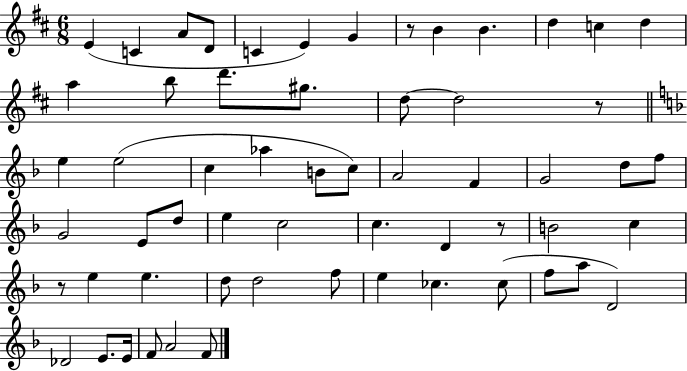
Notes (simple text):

E4/q C4/q A4/e D4/e C4/q E4/q G4/q R/e B4/q B4/q. D5/q C5/q D5/q A5/q B5/e D6/e. G#5/e. D5/e D5/h R/e E5/q E5/h C5/q Ab5/q B4/e C5/e A4/h F4/q G4/h D5/e F5/e G4/h E4/e D5/e E5/q C5/h C5/q. D4/q R/e B4/h C5/q R/e E5/q E5/q. D5/e D5/h F5/e E5/q Cb5/q. Cb5/e F5/e A5/e D4/h Db4/h E4/e. E4/s F4/e A4/h F4/e